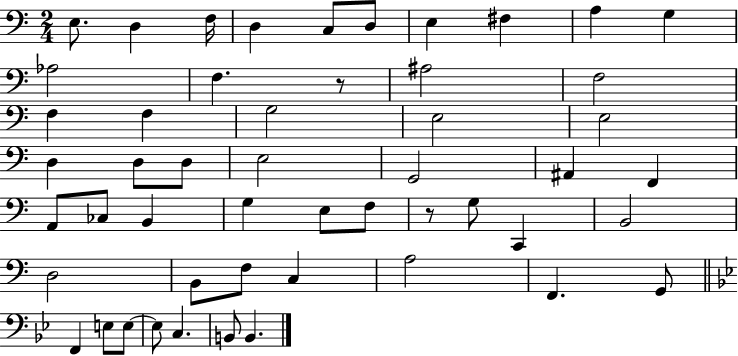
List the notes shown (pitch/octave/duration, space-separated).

E3/e. D3/q F3/s D3/q C3/e D3/e E3/q F#3/q A3/q G3/q Ab3/h F3/q. R/e A#3/h F3/h F3/q F3/q G3/h E3/h E3/h D3/q D3/e D3/e E3/h G2/h A#2/q F2/q A2/e Cb3/e B2/q G3/q E3/e F3/e R/e G3/e C2/q B2/h D3/h B2/e F3/e C3/q A3/h F2/q. G2/e F2/q E3/e E3/e E3/e C3/q. B2/e B2/q.